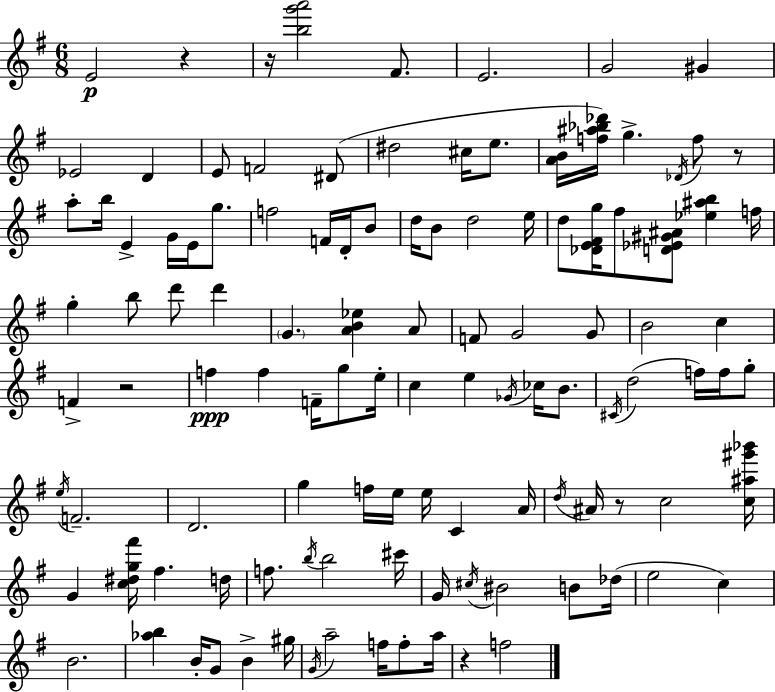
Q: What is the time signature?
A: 6/8